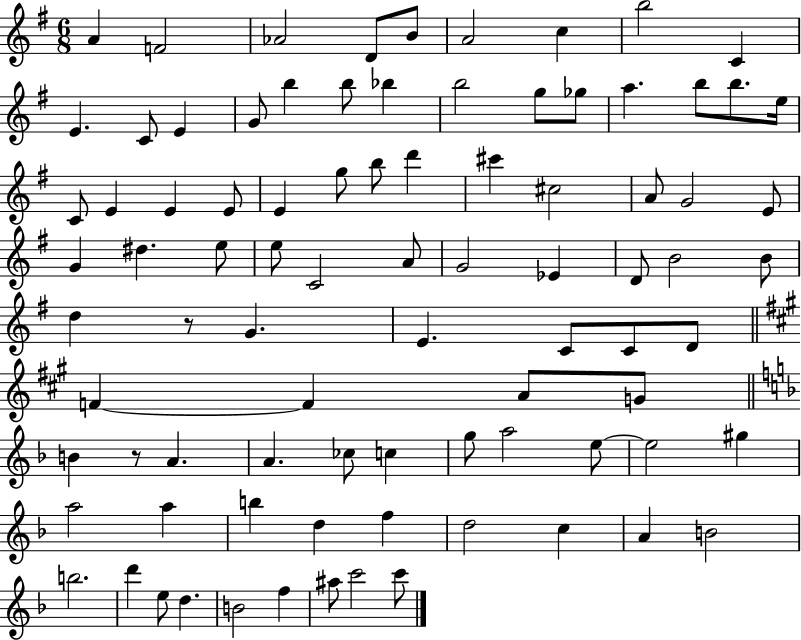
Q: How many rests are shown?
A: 2